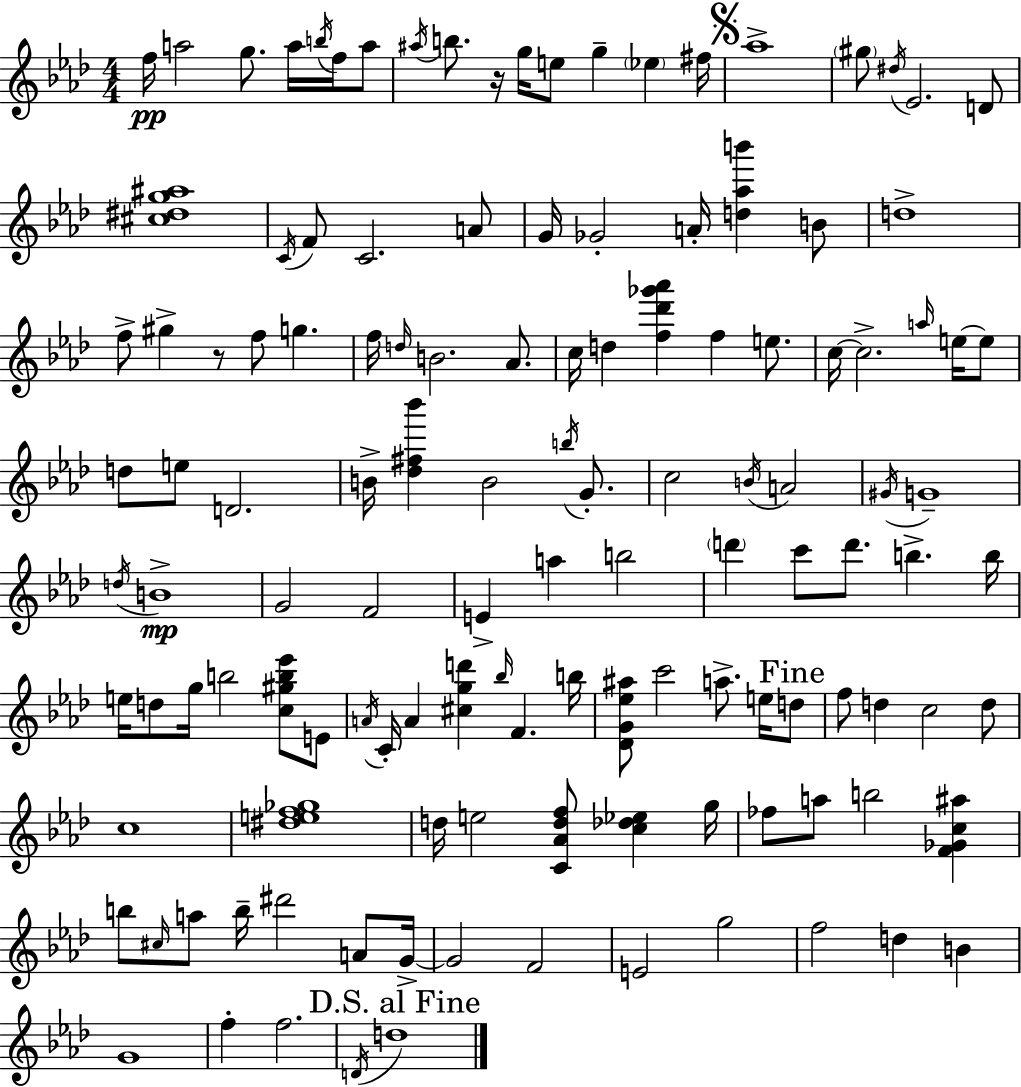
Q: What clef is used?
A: treble